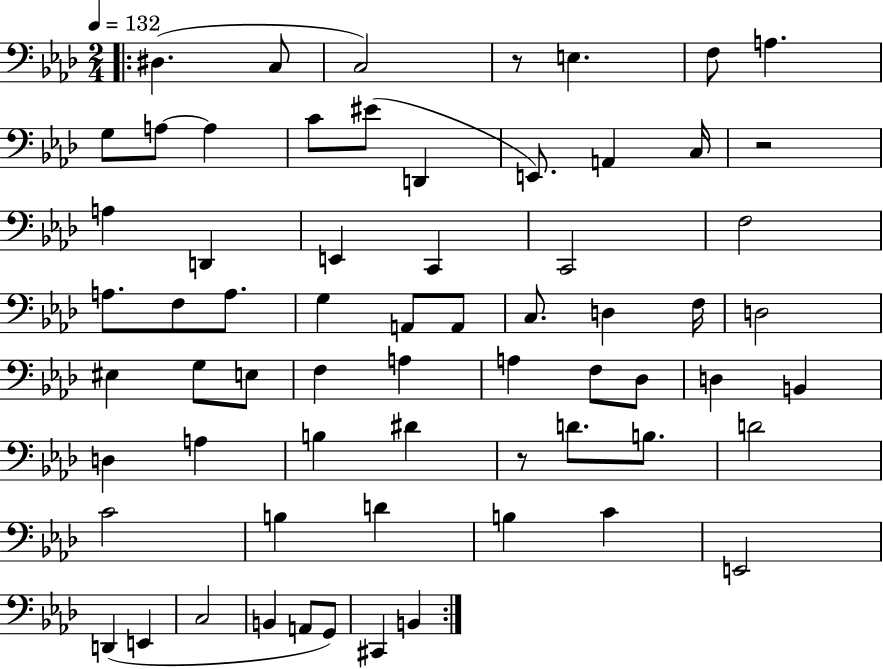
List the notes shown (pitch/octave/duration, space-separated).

D#3/q. C3/e C3/h R/e E3/q. F3/e A3/q. G3/e A3/e A3/q C4/e E#4/e D2/q E2/e. A2/q C3/s R/h A3/q D2/q E2/q C2/q C2/h F3/h A3/e. F3/e A3/e. G3/q A2/e A2/e C3/e. D3/q F3/s D3/h E#3/q G3/e E3/e F3/q A3/q A3/q F3/e Db3/e D3/q B2/q D3/q A3/q B3/q D#4/q R/e D4/e. B3/e. D4/h C4/h B3/q D4/q B3/q C4/q E2/h D2/q E2/q C3/h B2/q A2/e G2/e C#2/q B2/q